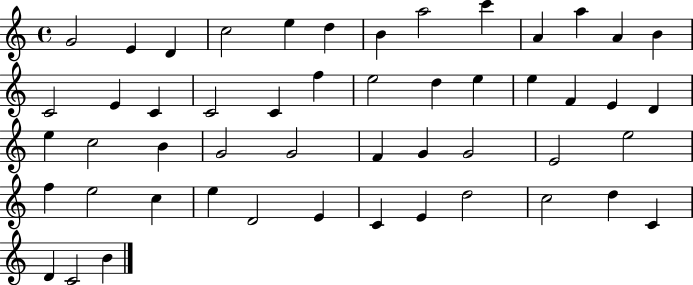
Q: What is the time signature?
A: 4/4